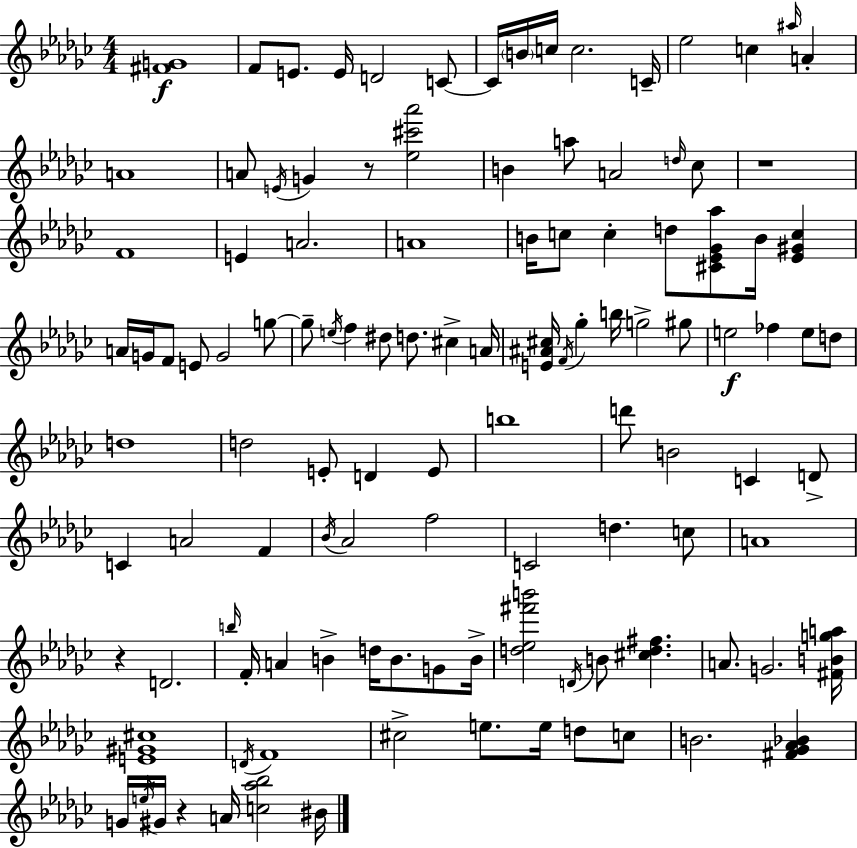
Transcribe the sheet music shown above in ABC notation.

X:1
T:
M:4/4
L:1/8
K:Ebm
!f![^F=G]8 | F =E3/2 =E/2 =D4 =C- | =C/2 =B/2 =c/2 =c6 !tenuto!=C/2 | e4 =c2 {^a/2} .=A2 |
=A8 | =A {/=E/2} =G2 z [_e^c'_a']4 | =B2 =a =A4 {=d/2} c | z8 |
F8 | =E2 =A6 | =A8 | =B/2 =c .=c2 =d [^CEGa] =B/2 [E^G=c]2 |
=A/2 =G/2 F =E =G4 =g- | !tenuto!=g {/=e/2} f2 ^d =d3/2 !accent!^c2 =A/2 | [=E^A^c]/2 {/F/2} .g2 =b/2 !accent!=g4 ^g | !f!=e4 _f2 =e =d |
=d8 | =d4 .=E =D2 =E | =b8 | =d' =B4 =C2 !accent!=D |
=C2 =A4 F2 | {/B/2} A4 f4 | =C4 =d3 =c | =A8 |
z2 =D6 | {=b/2} .F/2 =A2 !accent!=B2 =d/2 =B3/2 =G !accent!=B/2 | [=de^f'=b']4 {/=D/2} =B [^c=d^f]3 | =A3/2 =G6 [^F=B=g=a]/2 |
[=E^G^c]8 | {/=D/2} F8 | !accent!^c4 =e3/2 =e/2 =d =c | =B6 [^FGA_B]2 |
=G/2 {/=e/2} ^G/2 z2 =A/2 [=c_ab]4 ^B/2 |]